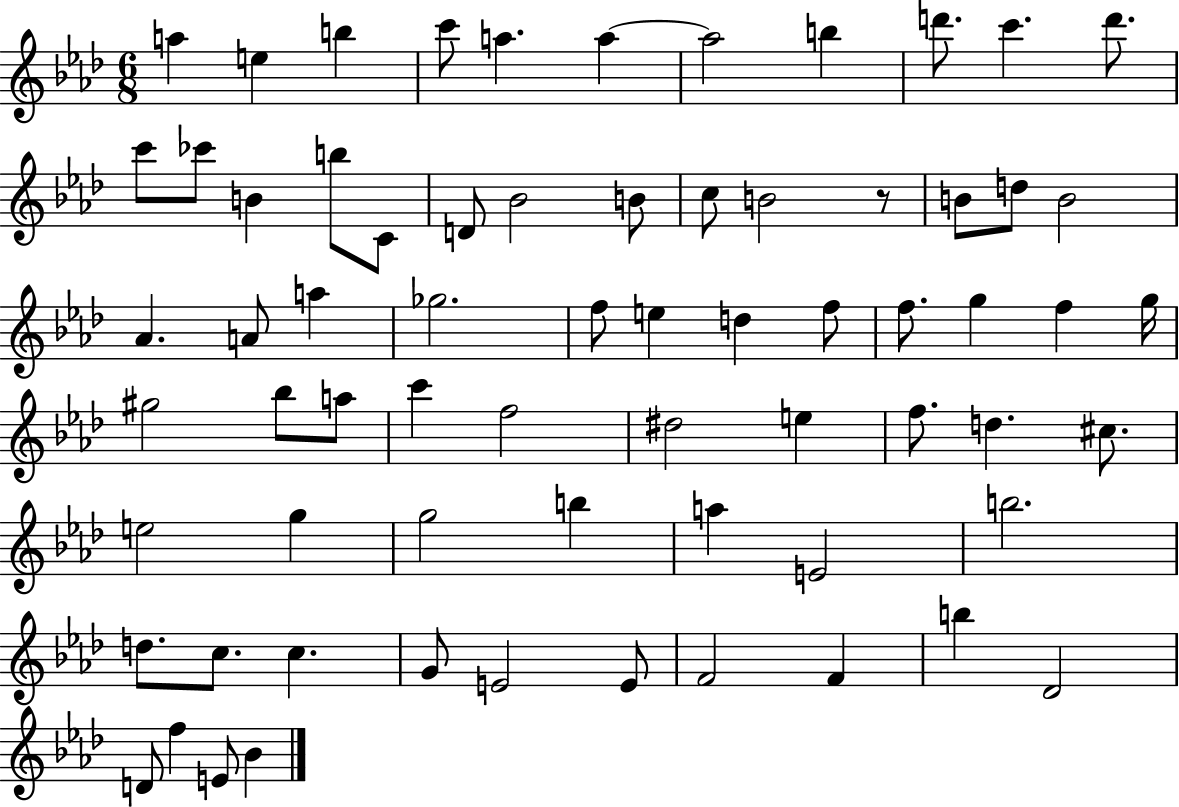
X:1
T:
M:6/8
L:1/8
K:Ab
=a2 =e2 =b2 | c' =a3 =a2- | =a4 =b2 | =d'3/2 c'3 =d'3/2 |
c' _c' =B2 =b =C | =D B4 =B | c =B4 z | =B =d =B4 |
A3 =A =a2 | _g6 | f =e2 =d2 f | f3/2 g2 f2 g/2 |
^g4 b =a | c'2 f4 | ^d4 =e2 | f3/2 =d3 ^c3/2 |
=e4 g2 | g4 =b2 | =a2 =E4 | =b6 |
=d3/2 c3/2 c3 | G =E4 =E | F4 F2 | =b2 D4 |
=D f2 =E B2 |]